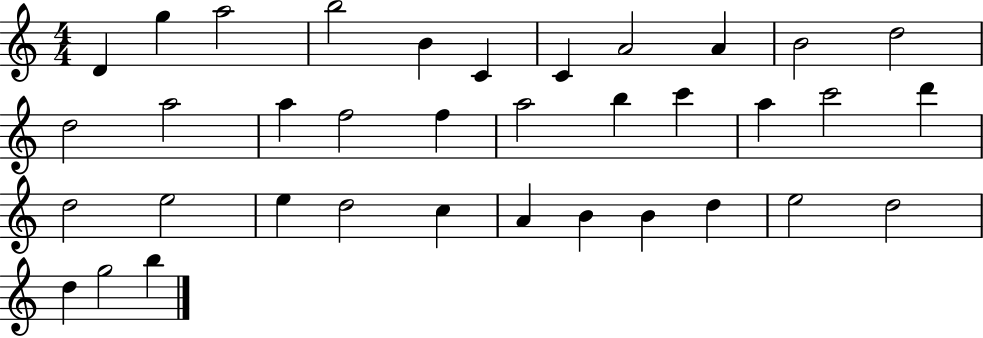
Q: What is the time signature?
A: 4/4